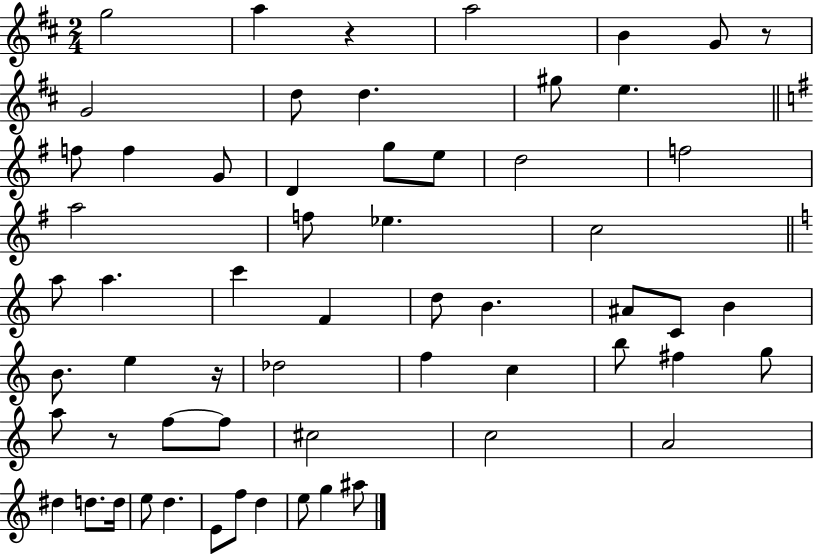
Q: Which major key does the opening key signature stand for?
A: D major